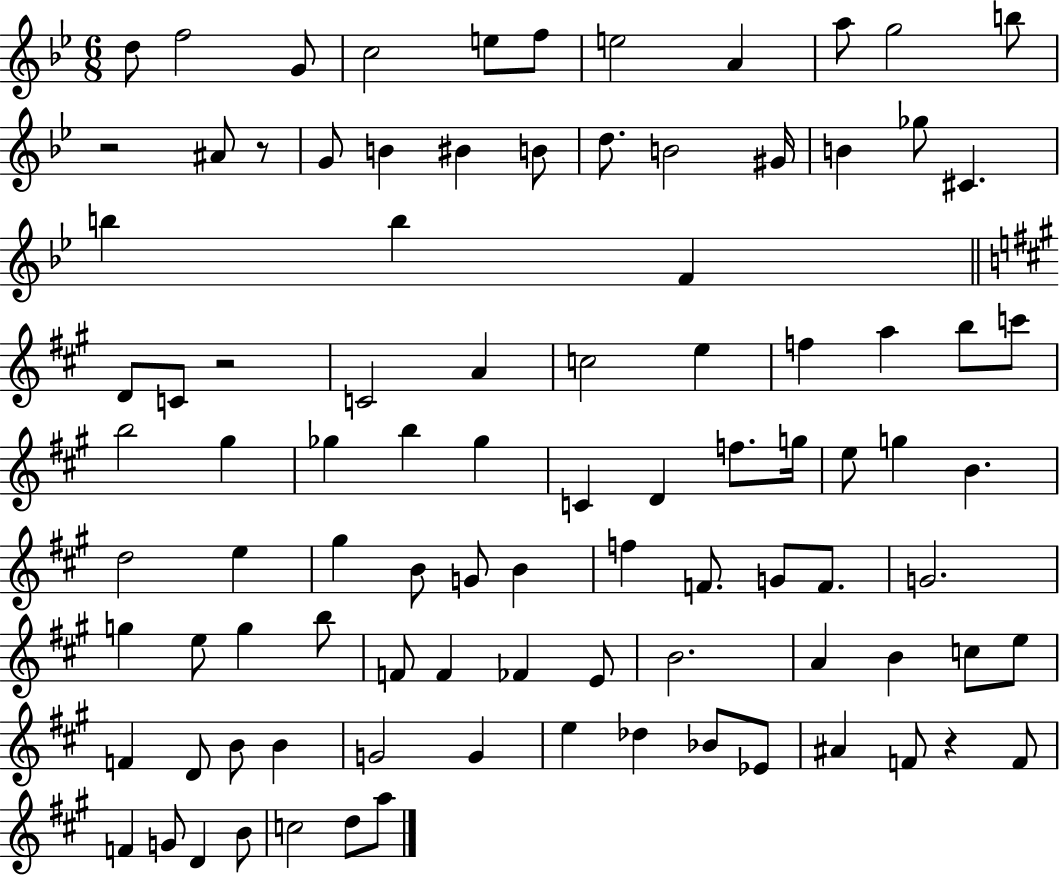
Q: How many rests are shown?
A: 4